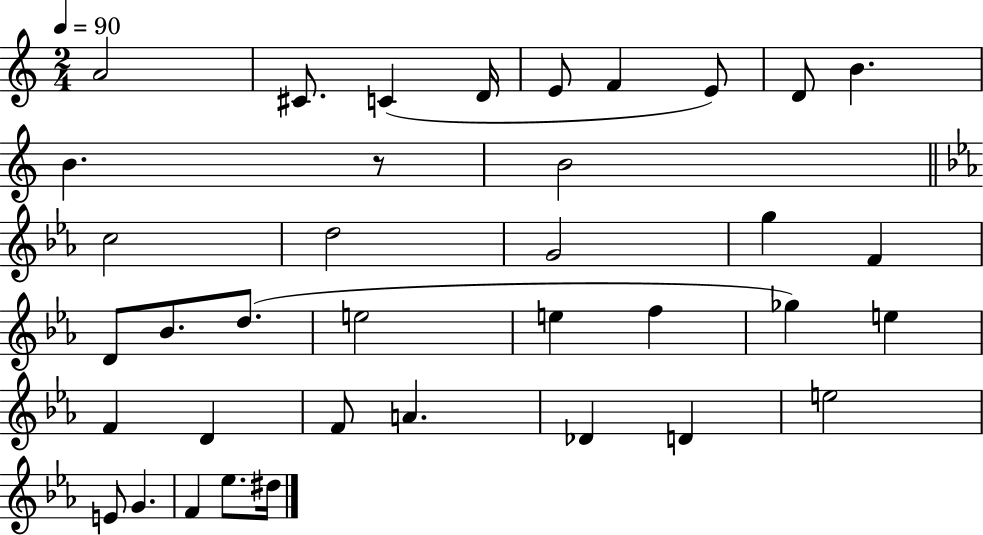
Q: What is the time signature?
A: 2/4